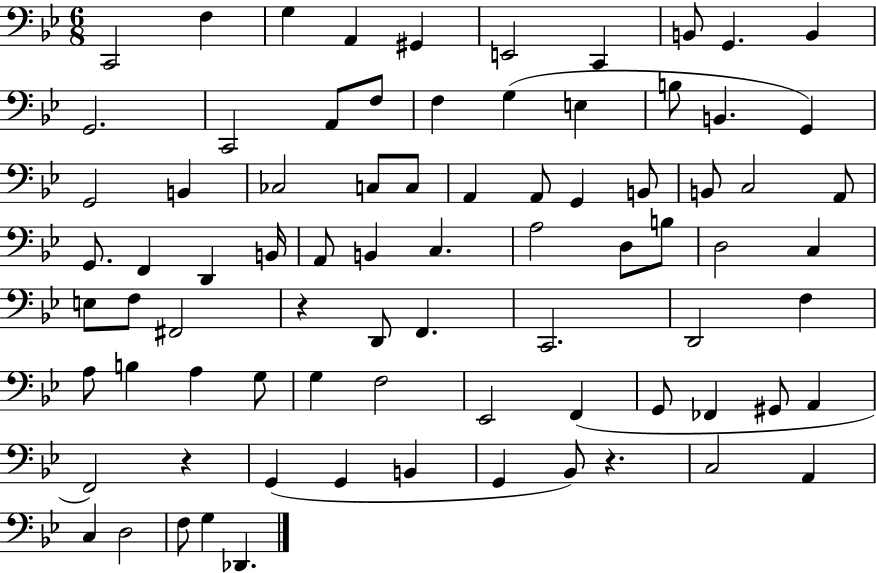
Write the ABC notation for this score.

X:1
T:
M:6/8
L:1/8
K:Bb clef=bass
C,,4 F,2 | G,2 A,,2 ^G,,2 | =E,,4 C,,2 | =B,, G,,3 =B,,2 |
G,,6 | C,,4 A,, F, | F,2 (G,2 =E,2 | =B, =B,,3 G,,2) |
G,,4 =B,,2 | _C,4 =C, =C, | A,,2 A,, G,,2 =B,, | =B,, C,4 A,, |
G,,3/2 F,,2 D,,2 =B,,/2 | A,, =B,,2 C,3 | A,4 D, =B, | D,4 C,2 |
=E, F, ^F,,4 | z2 D,, F,,3 | C,,6 | D,,4 F,2 |
A, =B,2 A,2 G, | G,2 F,4 | E,,4 (F,,2 | G,, _F,,2 ^G,, A,,2 |
F,,4) z2 | (G,,2 G,,2 =B,,2 | G,,2 B,,) z3 | C,4 A,,2 |
C,2 D,4 | F, G,2 _D,,3 |]